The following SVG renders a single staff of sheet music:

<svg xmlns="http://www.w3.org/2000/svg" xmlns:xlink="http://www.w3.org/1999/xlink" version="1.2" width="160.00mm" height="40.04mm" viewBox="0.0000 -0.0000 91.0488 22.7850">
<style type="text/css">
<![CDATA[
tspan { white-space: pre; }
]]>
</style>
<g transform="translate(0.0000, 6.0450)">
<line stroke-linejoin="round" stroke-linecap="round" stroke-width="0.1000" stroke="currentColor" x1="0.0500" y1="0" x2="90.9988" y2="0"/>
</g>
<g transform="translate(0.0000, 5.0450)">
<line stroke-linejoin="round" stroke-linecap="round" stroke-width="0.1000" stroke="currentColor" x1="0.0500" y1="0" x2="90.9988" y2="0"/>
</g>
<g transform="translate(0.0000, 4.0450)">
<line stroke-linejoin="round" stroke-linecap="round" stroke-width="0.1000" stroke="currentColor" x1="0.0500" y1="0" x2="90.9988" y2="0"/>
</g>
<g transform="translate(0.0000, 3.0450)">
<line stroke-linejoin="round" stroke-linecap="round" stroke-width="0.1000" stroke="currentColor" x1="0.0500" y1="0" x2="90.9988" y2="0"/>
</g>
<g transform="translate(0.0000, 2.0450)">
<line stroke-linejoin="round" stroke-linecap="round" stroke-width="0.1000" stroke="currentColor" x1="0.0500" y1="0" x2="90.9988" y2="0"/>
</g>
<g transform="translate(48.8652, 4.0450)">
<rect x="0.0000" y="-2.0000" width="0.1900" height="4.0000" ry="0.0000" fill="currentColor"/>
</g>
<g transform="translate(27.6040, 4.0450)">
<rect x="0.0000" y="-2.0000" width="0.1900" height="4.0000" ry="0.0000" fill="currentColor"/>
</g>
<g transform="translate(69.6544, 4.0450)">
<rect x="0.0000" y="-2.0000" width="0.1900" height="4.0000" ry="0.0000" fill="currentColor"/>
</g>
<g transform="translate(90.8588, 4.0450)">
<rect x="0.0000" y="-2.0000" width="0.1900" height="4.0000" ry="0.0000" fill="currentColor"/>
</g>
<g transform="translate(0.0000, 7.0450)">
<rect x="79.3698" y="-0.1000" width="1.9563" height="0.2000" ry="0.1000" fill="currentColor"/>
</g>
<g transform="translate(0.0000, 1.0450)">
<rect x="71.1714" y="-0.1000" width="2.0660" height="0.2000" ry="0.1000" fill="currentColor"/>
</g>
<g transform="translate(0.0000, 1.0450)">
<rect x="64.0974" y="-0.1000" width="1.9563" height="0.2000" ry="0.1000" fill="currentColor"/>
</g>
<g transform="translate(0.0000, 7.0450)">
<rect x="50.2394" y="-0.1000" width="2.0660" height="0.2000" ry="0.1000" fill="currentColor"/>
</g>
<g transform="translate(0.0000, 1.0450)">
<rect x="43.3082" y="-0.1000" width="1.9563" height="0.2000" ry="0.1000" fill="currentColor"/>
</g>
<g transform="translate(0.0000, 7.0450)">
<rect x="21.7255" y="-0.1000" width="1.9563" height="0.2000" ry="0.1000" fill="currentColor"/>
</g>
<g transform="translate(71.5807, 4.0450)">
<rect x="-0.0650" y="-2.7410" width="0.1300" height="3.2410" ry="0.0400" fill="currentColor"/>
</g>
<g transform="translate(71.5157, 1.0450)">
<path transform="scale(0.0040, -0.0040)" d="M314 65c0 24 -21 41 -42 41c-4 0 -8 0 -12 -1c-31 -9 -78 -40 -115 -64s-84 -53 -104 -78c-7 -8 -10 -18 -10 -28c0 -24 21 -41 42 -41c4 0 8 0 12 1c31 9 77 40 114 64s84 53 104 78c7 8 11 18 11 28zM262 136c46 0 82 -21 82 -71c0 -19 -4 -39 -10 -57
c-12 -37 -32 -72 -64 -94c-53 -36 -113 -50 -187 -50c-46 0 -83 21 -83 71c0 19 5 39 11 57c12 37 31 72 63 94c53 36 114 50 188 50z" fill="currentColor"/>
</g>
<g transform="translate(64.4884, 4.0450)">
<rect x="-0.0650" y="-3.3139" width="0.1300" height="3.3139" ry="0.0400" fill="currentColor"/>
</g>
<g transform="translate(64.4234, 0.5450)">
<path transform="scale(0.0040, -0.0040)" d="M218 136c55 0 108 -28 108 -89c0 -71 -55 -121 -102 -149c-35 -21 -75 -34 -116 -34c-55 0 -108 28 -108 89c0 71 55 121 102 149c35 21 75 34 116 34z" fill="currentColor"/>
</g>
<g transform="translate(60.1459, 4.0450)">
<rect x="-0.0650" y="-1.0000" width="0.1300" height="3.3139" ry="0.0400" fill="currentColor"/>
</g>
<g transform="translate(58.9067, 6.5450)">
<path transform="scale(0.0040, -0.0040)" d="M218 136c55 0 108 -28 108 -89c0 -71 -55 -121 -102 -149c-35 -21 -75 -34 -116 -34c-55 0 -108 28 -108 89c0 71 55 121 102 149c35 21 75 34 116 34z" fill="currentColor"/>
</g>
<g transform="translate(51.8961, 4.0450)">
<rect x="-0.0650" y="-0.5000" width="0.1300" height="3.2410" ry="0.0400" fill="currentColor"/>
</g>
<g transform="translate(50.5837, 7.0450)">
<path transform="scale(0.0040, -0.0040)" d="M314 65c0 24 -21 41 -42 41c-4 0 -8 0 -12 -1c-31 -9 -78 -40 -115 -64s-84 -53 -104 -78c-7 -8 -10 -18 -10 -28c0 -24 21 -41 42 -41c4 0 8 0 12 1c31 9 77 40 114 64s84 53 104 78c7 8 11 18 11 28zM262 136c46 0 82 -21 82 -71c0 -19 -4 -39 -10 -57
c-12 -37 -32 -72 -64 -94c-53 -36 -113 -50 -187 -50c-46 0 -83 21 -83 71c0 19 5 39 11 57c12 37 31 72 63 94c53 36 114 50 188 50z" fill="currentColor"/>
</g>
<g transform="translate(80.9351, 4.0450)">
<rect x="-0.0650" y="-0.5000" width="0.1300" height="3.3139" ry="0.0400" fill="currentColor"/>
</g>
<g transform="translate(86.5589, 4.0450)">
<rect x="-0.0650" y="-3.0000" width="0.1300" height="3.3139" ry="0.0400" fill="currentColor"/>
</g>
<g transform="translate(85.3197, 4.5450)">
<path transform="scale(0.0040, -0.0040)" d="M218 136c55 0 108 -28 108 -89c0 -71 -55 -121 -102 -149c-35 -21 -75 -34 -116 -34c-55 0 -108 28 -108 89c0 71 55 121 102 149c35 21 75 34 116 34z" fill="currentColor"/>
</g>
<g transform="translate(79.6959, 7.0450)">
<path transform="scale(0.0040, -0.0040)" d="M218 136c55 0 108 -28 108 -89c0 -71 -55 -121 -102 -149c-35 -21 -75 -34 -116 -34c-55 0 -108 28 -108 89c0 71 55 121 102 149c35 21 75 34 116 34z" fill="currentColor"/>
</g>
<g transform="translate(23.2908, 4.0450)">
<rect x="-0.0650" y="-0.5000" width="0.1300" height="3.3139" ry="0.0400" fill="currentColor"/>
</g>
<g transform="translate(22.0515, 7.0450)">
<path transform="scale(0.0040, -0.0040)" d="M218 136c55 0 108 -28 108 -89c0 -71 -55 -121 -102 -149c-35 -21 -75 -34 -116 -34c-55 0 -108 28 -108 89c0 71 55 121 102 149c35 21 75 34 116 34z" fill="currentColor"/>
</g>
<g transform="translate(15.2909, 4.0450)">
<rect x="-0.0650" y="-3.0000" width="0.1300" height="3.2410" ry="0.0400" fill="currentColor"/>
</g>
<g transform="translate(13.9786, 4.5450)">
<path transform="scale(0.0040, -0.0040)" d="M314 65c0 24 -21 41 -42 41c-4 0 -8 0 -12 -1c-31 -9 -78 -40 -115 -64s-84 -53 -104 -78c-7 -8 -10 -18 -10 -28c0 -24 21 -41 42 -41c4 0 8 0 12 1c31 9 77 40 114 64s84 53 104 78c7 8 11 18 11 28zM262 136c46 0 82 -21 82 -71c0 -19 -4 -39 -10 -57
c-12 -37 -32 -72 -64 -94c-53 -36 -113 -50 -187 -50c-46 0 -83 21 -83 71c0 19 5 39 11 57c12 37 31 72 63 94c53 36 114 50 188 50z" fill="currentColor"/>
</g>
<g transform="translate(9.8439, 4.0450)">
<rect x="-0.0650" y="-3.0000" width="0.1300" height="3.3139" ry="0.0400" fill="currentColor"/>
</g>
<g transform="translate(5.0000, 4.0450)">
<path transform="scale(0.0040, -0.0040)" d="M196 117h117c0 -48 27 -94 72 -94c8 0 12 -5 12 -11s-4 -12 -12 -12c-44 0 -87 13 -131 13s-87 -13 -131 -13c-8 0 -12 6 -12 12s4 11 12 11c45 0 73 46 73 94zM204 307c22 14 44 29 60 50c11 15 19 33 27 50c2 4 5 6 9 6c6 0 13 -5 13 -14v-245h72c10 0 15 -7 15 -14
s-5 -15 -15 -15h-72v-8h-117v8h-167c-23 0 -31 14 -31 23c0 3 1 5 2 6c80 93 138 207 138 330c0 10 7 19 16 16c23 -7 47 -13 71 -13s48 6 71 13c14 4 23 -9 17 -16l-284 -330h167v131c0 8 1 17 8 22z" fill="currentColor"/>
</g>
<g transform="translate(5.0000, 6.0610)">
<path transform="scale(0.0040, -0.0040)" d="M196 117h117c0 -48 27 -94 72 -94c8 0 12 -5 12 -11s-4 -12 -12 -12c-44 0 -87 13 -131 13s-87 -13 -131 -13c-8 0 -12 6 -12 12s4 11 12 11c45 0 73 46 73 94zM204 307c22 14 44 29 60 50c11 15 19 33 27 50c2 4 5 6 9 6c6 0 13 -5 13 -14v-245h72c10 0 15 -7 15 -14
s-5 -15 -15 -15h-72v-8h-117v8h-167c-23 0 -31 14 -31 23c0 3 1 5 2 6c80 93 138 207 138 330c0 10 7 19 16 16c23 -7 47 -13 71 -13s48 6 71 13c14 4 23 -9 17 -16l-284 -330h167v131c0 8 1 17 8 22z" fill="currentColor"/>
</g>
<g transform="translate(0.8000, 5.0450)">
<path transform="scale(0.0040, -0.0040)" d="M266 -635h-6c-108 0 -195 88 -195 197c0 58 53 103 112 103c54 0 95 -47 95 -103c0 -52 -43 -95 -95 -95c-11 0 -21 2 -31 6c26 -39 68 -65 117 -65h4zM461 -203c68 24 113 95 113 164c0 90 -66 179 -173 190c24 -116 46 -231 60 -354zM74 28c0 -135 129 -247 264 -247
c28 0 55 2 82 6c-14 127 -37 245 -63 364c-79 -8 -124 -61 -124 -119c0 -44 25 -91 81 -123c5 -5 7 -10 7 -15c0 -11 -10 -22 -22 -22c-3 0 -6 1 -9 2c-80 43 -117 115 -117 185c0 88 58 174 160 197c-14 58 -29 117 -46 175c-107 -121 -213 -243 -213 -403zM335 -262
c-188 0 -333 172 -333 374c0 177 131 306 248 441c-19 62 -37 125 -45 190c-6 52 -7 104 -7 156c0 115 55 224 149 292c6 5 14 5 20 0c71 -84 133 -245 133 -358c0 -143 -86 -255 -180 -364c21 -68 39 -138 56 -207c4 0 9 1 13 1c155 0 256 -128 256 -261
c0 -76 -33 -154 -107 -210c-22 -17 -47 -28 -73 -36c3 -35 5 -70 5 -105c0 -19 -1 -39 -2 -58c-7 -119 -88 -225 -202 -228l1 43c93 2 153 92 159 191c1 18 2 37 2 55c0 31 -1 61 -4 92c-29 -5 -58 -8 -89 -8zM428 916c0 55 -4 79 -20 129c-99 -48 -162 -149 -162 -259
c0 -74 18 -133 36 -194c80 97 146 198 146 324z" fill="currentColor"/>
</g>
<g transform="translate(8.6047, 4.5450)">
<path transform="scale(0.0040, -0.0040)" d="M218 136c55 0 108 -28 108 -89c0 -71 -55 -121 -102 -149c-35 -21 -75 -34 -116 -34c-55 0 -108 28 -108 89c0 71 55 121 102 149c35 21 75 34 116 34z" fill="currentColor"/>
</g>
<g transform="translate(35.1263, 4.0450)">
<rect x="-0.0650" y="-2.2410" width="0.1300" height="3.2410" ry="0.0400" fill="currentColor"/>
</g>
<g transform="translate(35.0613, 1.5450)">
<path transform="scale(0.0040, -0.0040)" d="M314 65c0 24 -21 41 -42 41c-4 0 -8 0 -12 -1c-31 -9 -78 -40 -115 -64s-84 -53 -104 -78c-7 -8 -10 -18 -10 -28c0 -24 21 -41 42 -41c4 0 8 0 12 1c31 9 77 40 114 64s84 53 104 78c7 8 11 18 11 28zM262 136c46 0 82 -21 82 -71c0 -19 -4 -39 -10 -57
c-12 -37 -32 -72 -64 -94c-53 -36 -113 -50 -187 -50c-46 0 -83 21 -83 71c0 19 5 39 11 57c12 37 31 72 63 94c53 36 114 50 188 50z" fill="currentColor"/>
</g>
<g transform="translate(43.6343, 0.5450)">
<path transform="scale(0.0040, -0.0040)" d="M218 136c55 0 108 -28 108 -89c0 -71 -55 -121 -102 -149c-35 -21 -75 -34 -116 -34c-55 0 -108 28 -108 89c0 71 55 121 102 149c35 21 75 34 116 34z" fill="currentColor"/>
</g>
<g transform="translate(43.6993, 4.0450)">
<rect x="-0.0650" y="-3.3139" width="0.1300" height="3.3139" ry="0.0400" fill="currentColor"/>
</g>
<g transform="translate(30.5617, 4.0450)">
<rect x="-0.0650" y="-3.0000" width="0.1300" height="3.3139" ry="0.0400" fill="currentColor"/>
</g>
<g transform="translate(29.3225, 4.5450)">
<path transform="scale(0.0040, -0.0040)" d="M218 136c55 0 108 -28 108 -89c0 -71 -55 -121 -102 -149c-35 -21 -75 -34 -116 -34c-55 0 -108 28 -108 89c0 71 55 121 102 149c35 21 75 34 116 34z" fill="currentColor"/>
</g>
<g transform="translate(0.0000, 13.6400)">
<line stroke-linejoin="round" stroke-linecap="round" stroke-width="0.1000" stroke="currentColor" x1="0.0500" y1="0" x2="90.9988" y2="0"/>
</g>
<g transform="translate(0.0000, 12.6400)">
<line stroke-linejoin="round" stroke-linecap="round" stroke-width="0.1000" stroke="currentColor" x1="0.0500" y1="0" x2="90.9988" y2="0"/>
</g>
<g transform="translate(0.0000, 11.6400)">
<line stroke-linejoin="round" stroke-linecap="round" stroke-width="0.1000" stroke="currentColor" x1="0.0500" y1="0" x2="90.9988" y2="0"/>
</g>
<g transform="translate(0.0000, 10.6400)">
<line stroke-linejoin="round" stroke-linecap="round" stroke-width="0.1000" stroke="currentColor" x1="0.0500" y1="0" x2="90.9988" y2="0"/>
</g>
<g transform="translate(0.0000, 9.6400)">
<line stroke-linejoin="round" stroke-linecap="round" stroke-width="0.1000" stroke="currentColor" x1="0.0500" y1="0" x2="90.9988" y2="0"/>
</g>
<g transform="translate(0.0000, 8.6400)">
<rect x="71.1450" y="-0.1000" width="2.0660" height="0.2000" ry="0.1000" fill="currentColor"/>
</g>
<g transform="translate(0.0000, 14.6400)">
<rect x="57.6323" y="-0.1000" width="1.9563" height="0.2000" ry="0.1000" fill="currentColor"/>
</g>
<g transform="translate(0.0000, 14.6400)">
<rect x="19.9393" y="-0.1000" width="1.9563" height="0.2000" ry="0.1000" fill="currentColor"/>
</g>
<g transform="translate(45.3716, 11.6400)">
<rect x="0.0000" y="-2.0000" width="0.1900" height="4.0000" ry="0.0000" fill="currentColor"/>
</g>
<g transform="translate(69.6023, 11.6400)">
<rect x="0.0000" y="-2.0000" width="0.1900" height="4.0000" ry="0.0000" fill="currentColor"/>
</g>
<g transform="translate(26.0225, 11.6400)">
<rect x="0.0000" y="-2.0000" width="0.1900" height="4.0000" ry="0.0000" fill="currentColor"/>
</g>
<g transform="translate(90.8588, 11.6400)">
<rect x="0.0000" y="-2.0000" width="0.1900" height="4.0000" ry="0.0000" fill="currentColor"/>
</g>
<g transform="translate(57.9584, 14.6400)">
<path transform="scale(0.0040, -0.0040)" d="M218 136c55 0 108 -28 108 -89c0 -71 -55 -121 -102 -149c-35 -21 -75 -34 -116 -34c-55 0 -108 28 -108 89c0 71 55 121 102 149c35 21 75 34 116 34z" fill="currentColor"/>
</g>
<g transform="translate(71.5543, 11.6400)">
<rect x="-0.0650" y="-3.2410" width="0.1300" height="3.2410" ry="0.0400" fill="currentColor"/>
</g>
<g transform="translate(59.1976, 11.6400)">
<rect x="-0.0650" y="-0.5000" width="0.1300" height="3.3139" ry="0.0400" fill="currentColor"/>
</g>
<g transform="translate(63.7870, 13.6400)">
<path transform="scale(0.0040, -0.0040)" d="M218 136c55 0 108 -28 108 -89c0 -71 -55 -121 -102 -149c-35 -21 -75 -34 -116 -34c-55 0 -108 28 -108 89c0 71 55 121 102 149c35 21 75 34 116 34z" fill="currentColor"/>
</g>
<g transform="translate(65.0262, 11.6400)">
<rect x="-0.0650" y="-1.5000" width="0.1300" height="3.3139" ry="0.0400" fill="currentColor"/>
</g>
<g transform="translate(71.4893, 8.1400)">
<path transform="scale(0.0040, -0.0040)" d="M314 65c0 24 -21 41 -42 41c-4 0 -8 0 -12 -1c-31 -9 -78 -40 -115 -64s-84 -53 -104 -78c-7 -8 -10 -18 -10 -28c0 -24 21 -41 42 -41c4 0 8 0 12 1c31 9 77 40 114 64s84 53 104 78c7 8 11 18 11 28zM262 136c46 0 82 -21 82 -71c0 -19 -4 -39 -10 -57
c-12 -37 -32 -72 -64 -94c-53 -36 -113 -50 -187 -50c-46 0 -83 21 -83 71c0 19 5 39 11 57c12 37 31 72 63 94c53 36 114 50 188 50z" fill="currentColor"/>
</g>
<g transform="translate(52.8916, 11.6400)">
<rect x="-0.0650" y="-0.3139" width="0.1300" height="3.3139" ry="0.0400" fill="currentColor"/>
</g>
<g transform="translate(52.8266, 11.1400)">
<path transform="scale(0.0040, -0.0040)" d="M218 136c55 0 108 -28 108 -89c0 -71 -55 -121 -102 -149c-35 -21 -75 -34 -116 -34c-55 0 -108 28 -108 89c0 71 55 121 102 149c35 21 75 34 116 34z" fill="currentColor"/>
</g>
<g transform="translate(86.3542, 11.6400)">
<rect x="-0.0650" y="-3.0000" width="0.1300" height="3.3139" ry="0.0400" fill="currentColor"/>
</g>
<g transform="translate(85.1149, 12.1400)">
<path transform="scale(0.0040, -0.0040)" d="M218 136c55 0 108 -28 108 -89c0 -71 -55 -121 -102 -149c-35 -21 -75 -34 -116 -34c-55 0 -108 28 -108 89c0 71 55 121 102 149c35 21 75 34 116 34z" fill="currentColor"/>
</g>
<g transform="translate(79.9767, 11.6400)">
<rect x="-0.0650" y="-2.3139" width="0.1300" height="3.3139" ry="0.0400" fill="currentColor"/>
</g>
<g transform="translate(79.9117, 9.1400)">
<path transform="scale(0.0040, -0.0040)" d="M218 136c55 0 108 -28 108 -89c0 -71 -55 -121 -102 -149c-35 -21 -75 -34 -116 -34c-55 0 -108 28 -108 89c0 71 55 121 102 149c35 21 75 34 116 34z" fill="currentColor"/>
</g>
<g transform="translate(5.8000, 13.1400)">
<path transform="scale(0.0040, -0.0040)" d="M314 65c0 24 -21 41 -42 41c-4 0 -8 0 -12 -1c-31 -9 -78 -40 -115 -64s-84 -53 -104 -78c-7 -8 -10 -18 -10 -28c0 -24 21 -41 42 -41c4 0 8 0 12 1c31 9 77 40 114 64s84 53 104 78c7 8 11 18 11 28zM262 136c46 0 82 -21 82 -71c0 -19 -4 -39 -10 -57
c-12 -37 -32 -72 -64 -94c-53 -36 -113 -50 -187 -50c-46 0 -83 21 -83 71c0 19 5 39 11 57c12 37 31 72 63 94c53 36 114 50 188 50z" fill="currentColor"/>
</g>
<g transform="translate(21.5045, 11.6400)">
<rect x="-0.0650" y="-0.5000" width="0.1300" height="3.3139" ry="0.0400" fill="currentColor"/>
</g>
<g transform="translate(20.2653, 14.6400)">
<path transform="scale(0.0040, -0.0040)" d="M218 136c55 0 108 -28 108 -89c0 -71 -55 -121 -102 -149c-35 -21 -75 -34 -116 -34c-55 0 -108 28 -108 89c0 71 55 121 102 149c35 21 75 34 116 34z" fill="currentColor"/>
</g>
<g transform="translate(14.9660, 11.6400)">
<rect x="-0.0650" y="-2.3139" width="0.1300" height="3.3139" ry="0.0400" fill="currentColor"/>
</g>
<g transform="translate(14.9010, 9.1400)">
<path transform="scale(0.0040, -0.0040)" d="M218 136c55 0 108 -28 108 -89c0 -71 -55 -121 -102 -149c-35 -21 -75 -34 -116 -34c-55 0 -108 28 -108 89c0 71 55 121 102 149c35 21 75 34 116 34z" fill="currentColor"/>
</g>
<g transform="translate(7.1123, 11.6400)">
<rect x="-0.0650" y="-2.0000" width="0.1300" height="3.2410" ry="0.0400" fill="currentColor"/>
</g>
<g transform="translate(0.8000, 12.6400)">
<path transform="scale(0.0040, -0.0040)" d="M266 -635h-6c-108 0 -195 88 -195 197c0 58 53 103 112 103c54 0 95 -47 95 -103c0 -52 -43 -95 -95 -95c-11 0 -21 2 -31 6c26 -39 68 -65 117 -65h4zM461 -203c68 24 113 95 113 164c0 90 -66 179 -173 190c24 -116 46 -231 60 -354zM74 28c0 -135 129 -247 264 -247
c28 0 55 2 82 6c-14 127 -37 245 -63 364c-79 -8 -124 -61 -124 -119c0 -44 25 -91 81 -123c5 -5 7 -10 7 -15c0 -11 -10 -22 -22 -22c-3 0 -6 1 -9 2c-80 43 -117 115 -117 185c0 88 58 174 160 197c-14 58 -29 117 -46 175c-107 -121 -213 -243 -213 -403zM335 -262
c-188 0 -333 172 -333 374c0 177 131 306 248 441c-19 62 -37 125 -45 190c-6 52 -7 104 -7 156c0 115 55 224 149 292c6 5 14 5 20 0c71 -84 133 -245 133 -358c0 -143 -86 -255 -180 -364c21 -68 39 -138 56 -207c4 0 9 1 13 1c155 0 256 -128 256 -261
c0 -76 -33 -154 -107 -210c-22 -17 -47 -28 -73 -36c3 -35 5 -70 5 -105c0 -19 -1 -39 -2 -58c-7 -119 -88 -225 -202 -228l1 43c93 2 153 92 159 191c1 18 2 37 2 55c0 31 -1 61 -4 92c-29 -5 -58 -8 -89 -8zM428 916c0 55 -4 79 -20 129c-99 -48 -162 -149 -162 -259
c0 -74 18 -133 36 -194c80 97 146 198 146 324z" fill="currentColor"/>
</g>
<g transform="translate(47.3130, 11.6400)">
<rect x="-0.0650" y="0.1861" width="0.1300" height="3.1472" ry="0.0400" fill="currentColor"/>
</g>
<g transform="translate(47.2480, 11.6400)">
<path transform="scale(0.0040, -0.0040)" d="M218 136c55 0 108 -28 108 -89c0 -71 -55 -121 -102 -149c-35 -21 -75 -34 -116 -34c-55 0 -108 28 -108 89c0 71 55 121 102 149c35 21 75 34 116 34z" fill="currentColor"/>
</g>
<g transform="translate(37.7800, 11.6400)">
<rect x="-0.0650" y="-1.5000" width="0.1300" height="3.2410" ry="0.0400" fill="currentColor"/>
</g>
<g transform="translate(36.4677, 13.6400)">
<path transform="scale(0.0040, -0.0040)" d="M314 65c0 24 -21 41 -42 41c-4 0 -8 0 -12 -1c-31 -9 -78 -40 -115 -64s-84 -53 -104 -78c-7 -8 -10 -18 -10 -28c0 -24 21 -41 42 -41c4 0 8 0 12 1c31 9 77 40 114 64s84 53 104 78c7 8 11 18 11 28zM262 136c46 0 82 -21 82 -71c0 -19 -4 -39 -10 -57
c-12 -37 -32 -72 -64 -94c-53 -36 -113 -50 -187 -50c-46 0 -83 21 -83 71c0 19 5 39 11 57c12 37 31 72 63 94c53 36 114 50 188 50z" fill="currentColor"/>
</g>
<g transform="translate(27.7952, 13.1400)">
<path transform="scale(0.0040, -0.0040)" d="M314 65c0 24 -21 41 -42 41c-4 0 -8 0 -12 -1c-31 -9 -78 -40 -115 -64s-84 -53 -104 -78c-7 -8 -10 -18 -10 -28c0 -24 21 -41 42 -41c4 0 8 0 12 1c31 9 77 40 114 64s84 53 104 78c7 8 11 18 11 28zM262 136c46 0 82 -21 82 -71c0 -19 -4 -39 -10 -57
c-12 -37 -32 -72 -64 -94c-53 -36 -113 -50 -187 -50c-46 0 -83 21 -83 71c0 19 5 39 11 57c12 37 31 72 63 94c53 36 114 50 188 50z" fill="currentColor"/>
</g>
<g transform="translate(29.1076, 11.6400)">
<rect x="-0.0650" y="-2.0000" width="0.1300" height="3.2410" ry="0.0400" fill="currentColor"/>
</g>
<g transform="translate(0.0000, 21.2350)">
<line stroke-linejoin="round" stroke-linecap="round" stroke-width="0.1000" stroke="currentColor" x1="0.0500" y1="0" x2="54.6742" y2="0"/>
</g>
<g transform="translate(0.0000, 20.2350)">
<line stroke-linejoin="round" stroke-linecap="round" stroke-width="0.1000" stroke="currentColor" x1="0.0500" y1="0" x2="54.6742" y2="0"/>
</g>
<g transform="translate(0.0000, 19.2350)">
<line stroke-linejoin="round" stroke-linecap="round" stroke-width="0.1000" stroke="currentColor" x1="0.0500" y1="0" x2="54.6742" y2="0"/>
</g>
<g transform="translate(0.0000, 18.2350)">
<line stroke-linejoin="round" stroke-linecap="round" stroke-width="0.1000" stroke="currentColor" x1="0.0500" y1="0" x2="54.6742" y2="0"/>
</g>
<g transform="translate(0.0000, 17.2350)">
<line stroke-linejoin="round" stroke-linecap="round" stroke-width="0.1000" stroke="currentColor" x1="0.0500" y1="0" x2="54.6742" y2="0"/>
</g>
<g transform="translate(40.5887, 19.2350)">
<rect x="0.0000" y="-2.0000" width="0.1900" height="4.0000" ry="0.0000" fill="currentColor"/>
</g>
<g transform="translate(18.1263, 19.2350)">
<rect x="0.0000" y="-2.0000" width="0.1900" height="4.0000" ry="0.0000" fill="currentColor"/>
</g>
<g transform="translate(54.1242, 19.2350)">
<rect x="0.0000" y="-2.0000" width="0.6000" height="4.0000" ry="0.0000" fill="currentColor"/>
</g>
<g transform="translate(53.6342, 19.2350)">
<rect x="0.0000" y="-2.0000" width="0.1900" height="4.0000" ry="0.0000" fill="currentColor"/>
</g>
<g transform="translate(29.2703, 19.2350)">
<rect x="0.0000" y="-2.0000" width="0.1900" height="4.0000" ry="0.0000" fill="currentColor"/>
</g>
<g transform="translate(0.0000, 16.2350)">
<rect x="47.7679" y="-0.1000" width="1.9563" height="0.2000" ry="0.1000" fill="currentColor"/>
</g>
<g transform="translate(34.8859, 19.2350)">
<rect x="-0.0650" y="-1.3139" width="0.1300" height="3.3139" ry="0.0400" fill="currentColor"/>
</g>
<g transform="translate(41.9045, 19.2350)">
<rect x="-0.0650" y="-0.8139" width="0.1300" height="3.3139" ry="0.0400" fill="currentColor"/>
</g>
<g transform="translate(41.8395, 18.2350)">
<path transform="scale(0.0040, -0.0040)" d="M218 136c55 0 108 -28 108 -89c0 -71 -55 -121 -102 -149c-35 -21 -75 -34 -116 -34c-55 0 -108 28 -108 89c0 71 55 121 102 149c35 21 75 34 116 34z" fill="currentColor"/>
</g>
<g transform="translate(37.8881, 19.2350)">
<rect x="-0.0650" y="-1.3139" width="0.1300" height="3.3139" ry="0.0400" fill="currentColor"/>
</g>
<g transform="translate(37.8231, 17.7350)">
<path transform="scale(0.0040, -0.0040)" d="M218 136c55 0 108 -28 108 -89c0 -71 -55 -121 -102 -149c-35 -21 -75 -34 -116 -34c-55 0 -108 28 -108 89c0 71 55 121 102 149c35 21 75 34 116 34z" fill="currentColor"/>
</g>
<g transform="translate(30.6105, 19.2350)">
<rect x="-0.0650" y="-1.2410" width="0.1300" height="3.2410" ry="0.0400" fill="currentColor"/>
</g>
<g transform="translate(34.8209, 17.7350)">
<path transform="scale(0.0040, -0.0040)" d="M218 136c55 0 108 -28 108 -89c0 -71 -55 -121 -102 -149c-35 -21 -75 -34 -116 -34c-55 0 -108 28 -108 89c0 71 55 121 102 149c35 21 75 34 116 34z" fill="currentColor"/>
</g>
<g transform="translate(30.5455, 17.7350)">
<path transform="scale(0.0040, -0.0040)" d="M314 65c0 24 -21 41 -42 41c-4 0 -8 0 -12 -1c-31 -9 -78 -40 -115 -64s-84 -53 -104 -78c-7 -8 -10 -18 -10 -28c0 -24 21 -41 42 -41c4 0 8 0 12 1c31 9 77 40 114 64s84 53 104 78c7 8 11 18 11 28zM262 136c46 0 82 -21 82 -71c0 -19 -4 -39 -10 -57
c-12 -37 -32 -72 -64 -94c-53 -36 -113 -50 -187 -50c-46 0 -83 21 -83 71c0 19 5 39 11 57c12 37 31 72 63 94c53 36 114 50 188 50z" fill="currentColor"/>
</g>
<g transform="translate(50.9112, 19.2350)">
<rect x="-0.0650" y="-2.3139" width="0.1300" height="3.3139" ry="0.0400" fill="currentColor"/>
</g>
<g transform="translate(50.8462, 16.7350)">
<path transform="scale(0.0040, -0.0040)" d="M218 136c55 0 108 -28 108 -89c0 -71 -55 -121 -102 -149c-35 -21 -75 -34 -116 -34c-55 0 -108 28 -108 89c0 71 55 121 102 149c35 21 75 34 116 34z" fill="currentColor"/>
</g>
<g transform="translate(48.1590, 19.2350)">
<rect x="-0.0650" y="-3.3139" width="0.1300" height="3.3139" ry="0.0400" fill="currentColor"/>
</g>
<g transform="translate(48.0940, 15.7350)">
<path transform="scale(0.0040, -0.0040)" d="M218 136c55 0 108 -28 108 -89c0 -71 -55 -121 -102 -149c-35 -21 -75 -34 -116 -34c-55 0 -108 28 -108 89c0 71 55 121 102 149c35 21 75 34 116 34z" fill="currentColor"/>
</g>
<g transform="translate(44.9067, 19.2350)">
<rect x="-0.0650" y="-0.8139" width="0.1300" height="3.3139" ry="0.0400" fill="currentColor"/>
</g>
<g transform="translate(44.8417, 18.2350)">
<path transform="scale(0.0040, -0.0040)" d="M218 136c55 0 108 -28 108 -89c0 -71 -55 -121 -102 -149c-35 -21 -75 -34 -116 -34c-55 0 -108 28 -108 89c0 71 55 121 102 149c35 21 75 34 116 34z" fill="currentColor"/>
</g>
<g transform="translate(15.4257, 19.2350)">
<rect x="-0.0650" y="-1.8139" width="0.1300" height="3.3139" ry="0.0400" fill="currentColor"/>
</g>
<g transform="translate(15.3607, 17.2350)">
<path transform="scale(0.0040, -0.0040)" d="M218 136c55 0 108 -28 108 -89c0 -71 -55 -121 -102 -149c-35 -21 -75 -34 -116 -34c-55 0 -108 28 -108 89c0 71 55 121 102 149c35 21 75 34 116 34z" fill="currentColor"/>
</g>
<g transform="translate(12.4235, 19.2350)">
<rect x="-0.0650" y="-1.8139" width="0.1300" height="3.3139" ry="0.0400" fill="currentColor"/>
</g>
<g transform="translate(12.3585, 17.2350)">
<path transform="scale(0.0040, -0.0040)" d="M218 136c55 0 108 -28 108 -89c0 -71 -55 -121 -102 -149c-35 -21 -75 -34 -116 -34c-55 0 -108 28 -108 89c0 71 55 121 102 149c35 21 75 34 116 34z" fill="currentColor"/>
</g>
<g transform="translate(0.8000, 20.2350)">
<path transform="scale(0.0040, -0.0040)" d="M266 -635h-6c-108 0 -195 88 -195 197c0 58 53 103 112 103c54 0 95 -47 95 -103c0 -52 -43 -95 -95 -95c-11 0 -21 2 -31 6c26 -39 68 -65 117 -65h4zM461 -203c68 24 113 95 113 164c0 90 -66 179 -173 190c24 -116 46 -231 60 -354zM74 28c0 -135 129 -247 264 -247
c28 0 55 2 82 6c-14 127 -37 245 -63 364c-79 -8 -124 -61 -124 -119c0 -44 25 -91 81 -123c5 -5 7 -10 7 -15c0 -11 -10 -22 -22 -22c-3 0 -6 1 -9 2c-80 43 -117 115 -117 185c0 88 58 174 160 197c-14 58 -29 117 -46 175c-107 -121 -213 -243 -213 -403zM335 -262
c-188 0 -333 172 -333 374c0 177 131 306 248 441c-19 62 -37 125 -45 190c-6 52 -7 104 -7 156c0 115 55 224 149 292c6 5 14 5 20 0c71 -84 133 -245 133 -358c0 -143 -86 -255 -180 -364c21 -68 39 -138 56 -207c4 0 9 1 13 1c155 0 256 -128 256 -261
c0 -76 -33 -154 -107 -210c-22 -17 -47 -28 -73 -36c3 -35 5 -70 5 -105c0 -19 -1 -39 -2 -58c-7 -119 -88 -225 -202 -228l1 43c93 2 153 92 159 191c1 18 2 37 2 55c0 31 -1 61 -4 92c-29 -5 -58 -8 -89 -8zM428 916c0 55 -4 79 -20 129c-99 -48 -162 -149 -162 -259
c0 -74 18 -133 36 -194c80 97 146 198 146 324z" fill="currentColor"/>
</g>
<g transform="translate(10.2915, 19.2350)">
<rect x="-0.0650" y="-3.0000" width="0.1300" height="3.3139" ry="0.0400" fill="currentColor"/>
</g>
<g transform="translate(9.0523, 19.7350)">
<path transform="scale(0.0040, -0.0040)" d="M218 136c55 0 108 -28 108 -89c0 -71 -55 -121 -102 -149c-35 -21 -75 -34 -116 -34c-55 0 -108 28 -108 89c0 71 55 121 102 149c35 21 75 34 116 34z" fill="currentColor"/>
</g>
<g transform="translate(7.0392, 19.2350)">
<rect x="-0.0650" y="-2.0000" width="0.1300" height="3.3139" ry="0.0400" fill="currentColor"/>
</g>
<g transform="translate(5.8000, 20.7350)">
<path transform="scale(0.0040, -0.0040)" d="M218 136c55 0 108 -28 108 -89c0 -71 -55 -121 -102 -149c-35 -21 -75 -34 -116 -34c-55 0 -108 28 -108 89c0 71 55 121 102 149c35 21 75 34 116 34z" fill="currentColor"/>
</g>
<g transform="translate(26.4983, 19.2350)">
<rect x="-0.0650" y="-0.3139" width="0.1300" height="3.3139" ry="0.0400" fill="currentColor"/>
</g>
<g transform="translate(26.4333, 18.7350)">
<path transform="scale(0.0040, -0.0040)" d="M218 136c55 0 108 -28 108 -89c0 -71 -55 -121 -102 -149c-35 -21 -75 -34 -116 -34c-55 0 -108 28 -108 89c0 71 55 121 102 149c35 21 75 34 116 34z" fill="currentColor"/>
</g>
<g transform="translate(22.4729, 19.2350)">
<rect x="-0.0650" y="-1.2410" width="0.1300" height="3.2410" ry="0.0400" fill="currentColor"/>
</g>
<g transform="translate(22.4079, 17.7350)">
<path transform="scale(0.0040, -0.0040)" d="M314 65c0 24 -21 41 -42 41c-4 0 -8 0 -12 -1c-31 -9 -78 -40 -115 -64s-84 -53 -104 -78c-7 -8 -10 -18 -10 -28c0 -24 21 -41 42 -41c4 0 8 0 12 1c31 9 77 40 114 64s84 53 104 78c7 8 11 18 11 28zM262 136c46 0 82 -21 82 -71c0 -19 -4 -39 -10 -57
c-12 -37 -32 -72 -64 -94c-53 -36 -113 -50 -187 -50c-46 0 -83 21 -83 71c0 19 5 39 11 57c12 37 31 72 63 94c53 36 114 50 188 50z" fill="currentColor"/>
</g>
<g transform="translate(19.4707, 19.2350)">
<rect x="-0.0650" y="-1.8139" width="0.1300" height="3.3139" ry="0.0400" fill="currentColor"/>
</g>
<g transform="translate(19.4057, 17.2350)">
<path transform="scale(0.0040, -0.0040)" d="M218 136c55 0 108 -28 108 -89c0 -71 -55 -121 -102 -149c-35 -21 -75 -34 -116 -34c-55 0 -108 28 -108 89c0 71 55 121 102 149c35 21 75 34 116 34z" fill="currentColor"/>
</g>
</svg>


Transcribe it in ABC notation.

X:1
T:
M:4/4
L:1/8
K:C
A2 A4 C2 | A2 g4 b2 | C4 D2 b2 | a4 C2 A2 |
F4 g2 C2 | F4 E4 | B2 c2 C2 E2 | b4 g2 A2 |
F2 A2 f2 f2 | f2 e4 c2 | e4 e2 e2 | d2 d2 b2 g2 |]